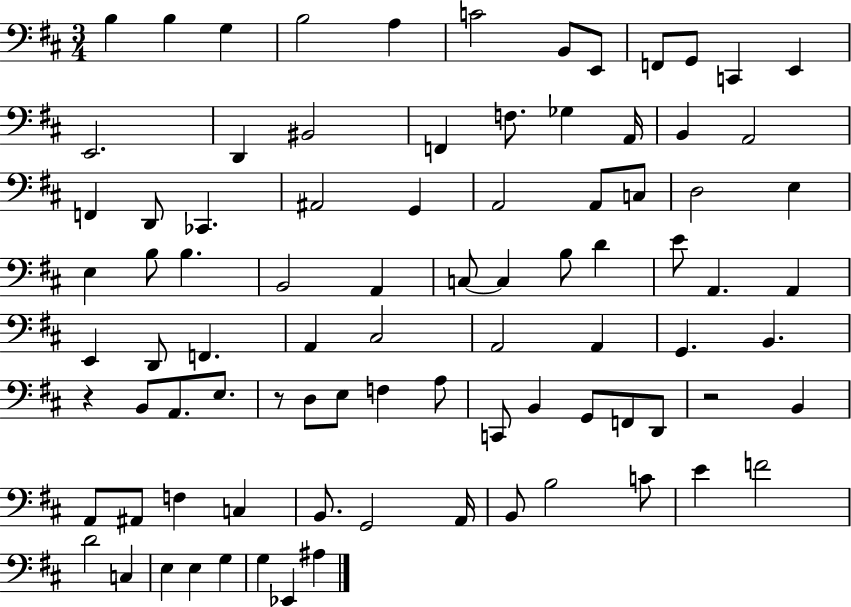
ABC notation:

X:1
T:
M:3/4
L:1/8
K:D clef=bass
B,2 B,2 G,2 | B,4 A,2 | =C4 B,, E,, | =F,, G,, =C,,2 E,,2 |
E,,6 | D,,2 ^B,,4 | =F,,2 =F,3/2 _G,2 A,,/2 | B,,2 A,,4 |
=F,,2 D,, _C,,3 | ^A,,4 G,,2 | A,,4 A,, =C, | D,4 E,2 |
E,2 B, B,3 | B,,4 A,,2 | =C,- =C,2 B, D2 | E A,,3 A,,2 |
E,,2 D,, =F,,3 | A,,2 C,4 | A,,4 A,,2 | G,,3 B,,3 |
z2 B,, A,,3/2 E,3/2 | z D, E, =F,2 A, | =C,, B,,2 G,, =F,, D,, | z4 B,,2 |
A,, ^A,, =F,2 =C,2 | B,,3/2 G,,4 A,,/2 | B,, B,4 =C | E2 =F4 |
D4 =C,2 | E,2 E,2 G,2 | G,2 _E,,2 ^A,2 |]